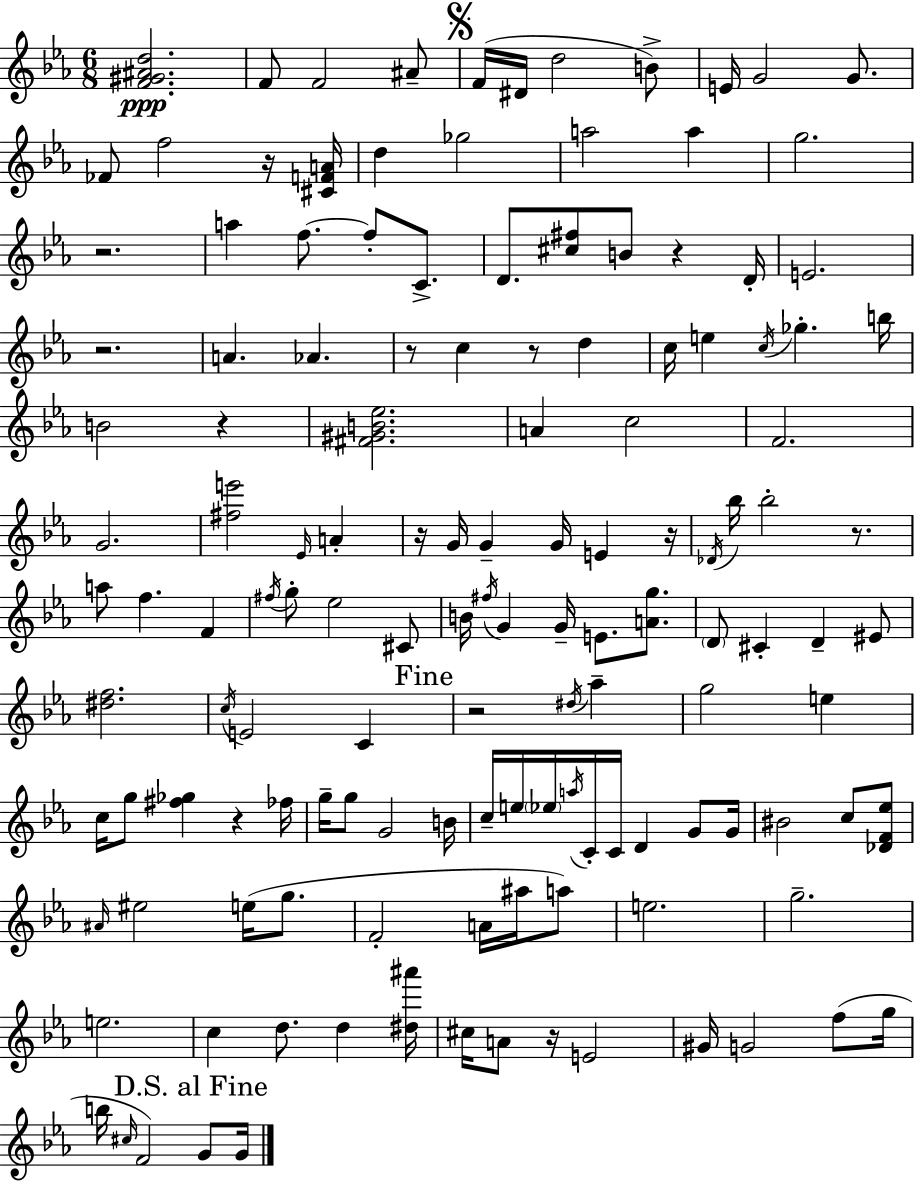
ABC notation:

X:1
T:
M:6/8
L:1/8
K:Eb
!ppp![F^G^Ad]6 | F F4 !tenuto!^A !segno!| (F/2 ^D/2 =d4 !accent!=B) | =E/2 G4 G3/2 |
_F =f4 z/2 [^C=F=A]/2 | d2 _g4 | =a4 =a2 | g6 |
z6 | =a2 f3/2- .f !accent!C3/2 | D3/2 [^c^f] =B z2 .D/2 | =E6 |
z6 | =A3 _A3 | z c2 z d2 | c/2 =e2 {/c/2} ._g3 =b/2 |
=B4 z2 | [^F^G=Be]6 | =A2 c4 | F6 |
G6 | [^f=e']4 {_E/2} .=A2 | z/2 G/2 !tenuto!G2 G/2 =E2 z/2 | {/_D/2} b/2 .b4 z3/2 |
=a f3 F2 | {/^f/2} .g e4 ^C | =B/2 {/^f/2} G2 !tenuto!G/2 =E3/2 [=Ag]3/2 | D .^C2 !tenuto!D2 ^E |
[^df]6 | {/c/2} =E4 C2 "^Fine"| z4 {/^d/2} !tenuto!a2 | g4 =e2 |
c/2 g [^f_g]2 z2 _f/2 | !tenuto!g/2 g G4 =B/2 | !tenuto!c/2 =e/2 _e/2 {/=a/2} .C/2 C/2 D2 G G/2 | ^B4 c [_DFe] |
{^A/2} ^e4 (=e/2 g3/2 | .F4 =A/2 ^a/2 =a) | =e6 | !tenuto!g6 |
=e6 | c2 d3/2 d2 [^d^a']/2 | ^c/2 =A z/2 =E4 | ^G/2 =G4 (f =g/2 |
=b/2 {^c/2} F4) G G/2 "^D.S. al Fine"|]